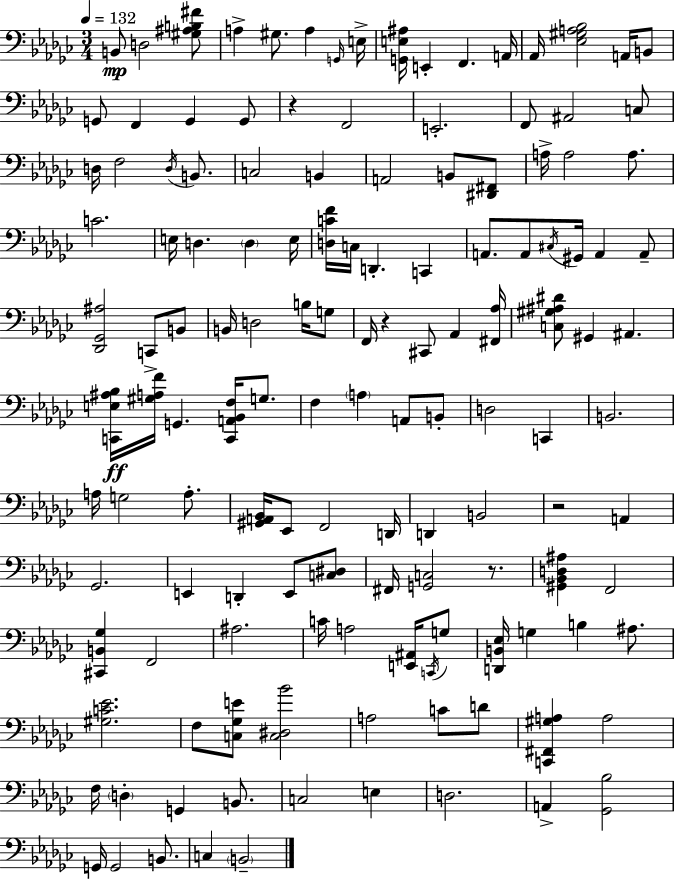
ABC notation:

X:1
T:
M:3/4
L:1/8
Q:1/4=132
K:Ebm clef=bass
!mp!=B,, =D,4 [^G,^A,=B,^F] | !accent!=A,2 ^G,3/2 =A,2 {=G,,/2} !accent!=E,/2 | [=G,,=E,^A,]/2 .=E,,2 F,,3 =A,,/2 | A,,/2 [E,^G,=A,B,]4 =A,,/2 =B,, |
=G,, F,,2 =G,,2 =G,, | z2 F,,4 | .=E,,6 | F,, ^A,,4 =C, |
=D,/2 F,4 {/=D,/2} =B,,3/2 | =C,4 =B,,2 | =A,,4 =B,, [^D,,^F,,] | !accent!=A,/2 =A,4 =A,3/2 |
=C6 | =E,/2 =D,3 =D,2 =E,/2 | [=D,=CF]/2 =C,/2 .=D,,3 =C,,2 | =A,,3/2 =A,, {/^C,/2} ^G,,/2 =A,,2 !tenuto!=A,, |
[D,,G,,^A,]4 !accent!=C,, =B,, | =B,,/2 =D,4 =B,/2 =G, | F,,/2 z2 ^C,, A,,2 [^F,,A,]/2 | [=C,^G,^A,^D] ^G,,2 ^A,,3 |
!ff![=C,,=E,^A,B,]/2 [^G,=A,F]/2 =G,,3 [=C,,=A,,B,,F,]/2 =G,3/2 | F,2 =A,2 =A,, .=B,, | =D,4 =C,,2 | =B,,6 |
=A,/2 =G,4 .=A,3/2 | [^G,,=A,,B,,]/2 E,, F,,4 =D,,/2 | =D,,2 =B,,4 | z4 =A,,2 |
G,,6 | =E,,2 .=D,,2 =E,, [=C,^D,] | ^F,,/2 [=G,,=C,]4 z3/2 | [^G,,B,,=D,^A,]2 F,,4 |
[^C,,=B,,G,]2 F,,4 | ^A,6 | =C/2 =A,4 [=E,,^A,,]/2 {/=C,,/2} =G, | [=D,,=B,,E,]/2 =G,2 =B,2 ^A,3/2 |
[^G,=CE]6 | F, [=C,G,=E] [=C,^D,B]4 | =A,4 =C =D | [=C,,^F,,^G,=A,]2 =A,4 |
F,/2 .=D,2 =G,,2 =B,,3/2 | =C,4 =E,2 | =D,6 | !accent!=A,,2 [G,,B,]4 |
=G,,/2 =G,,4 =B,,3/2 | =C,2 !tenuto!=B,,4 |]